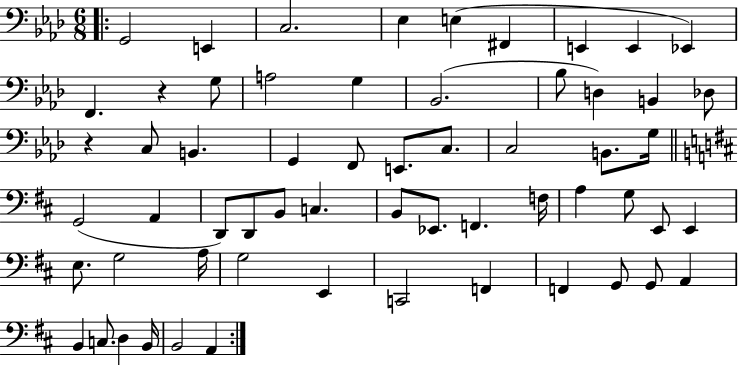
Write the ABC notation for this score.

X:1
T:
M:6/8
L:1/8
K:Ab clef=bass
|: G,,4 =E,,2 | C,6 | E,2 (=E,2 ^F,,2 | =E,,2 =E,,2 _E,,2) |
F,,3 z2 G, | =A,4 G,2 | (B,,6 | B, =D,2) =B,,2 _D, |
z2 C, =B,,3 | G,,2 F,, =E,,3/2 C,3/2 | C,4 =B,,3/2 G,/2 ||
K:D clef=bass
(G,,4 A,,2 | D,,) D,, B,, =C,3 | B,, _E,,3/2 =F,,3 =F,/2 | A,2 G, E,, E,,2 |
E,3/2 G,4 A,/2 | G,4 E,,2 | =C,,4 =F,,2 | =F,,2 G,, G,, A,,2 |
B,,2 =C,3/2 D,2 B,,/2 | B,,4 A,,2 :|